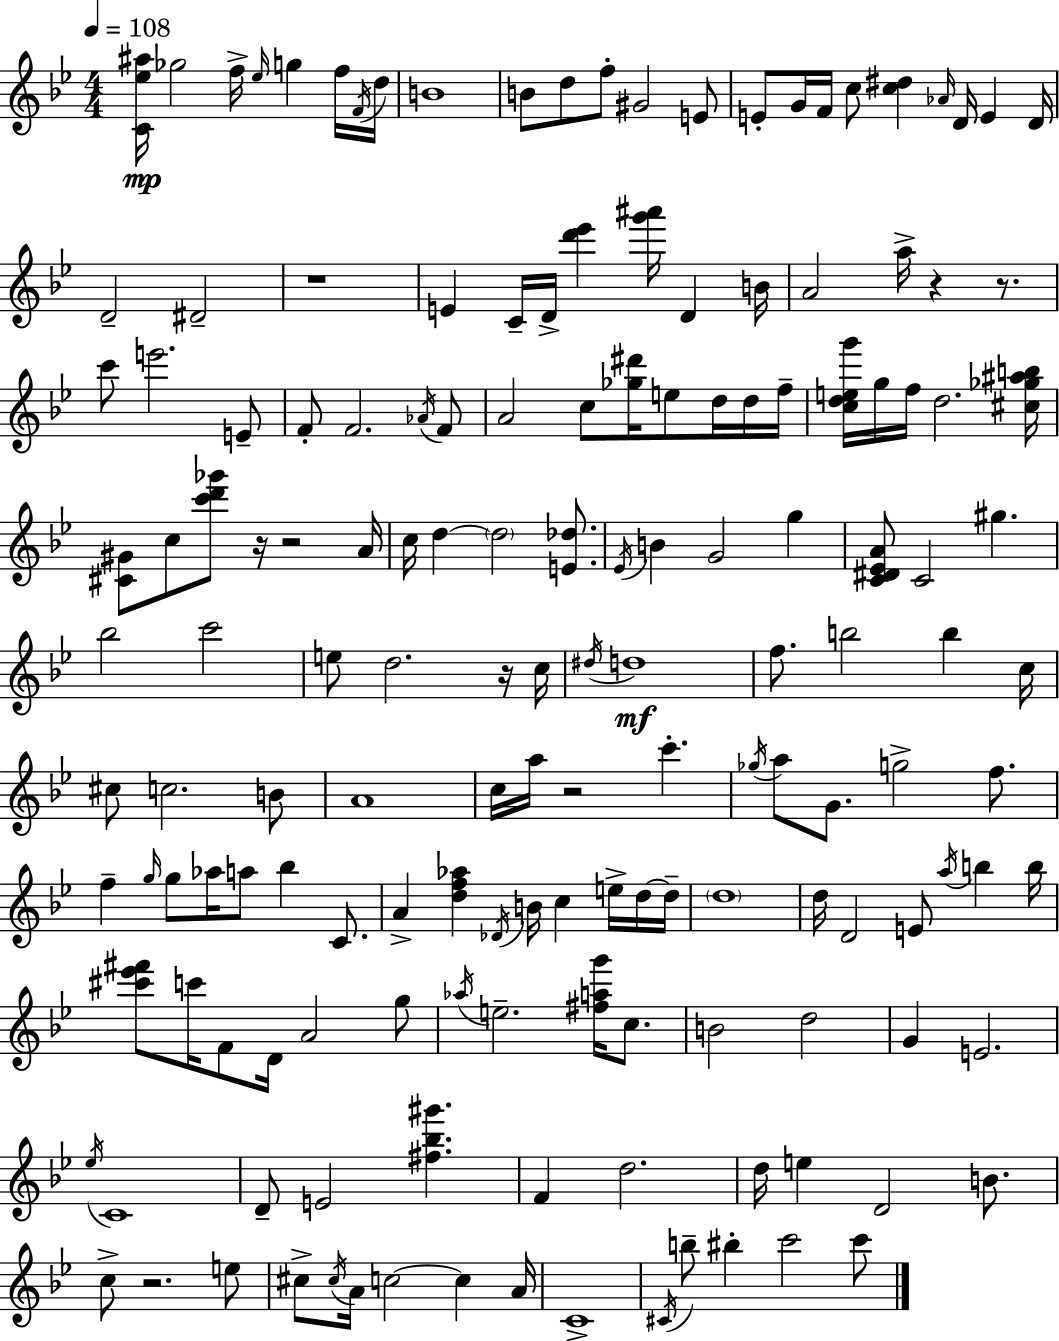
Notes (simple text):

[C4,Eb5,A#5]/s Gb5/h F5/s {Eb5/s} G5/q F5/s {F4/s} D5/s B4/w B4/e D5/e F5/e G#4/h E4/e E4/e G4/s F4/s C5/e [C5,D#5]/q {Ab4/s} D4/s E4/q D4/s D4/h D#4/h R/w E4/q C4/s D4/s [D6,Eb6]/q [G6,A#6]/s D4/q B4/s A4/h A5/s R/q R/e. C6/e E6/h. E4/e F4/e F4/h. {Ab4/s} F4/e A4/h C5/e [Gb5,D#6]/s E5/e D5/s D5/s F5/s [C5,D5,E5,G6]/s G5/s F5/s D5/h. [C#5,Gb5,A#5,B5]/s [C#4,G#4]/e C5/e [C6,D6,Gb6]/e R/s R/h A4/s C5/s D5/q D5/h [E4,Db5]/e. {Eb4/s} B4/q G4/h G5/q [C4,D#4,Eb4,A4]/e C4/h G#5/q. Bb5/h C6/h E5/e D5/h. R/s C5/s {D#5/s} D5/w F5/e. B5/h B5/q C5/s C#5/e C5/h. B4/e A4/w C5/s A5/s R/h C6/q. {Gb5/s} A5/e G4/e. G5/h F5/e. F5/q {G5/s} G5/e Ab5/s A5/e Bb5/q C4/e. A4/q [D5,F5,Ab5]/q {Db4/s} B4/s C5/q E5/s D5/s D5/s D5/w D5/s D4/h E4/e {A5/s} B5/q B5/s [C#6,Eb6,F#6]/e C6/s F4/e D4/s A4/h G5/e {Ab5/s} E5/h. [F#5,A5,G6]/s C5/e. B4/h D5/h G4/q E4/h. {Eb5/s} C4/w D4/e E4/h [F#5,Bb5,G#6]/q. F4/q D5/h. D5/s E5/q D4/h B4/e. C5/e R/h. E5/e C#5/e {C#5/s} A4/s C5/h C5/q A4/s C4/w {C#4/s} B5/e B#5/q C6/h C6/e